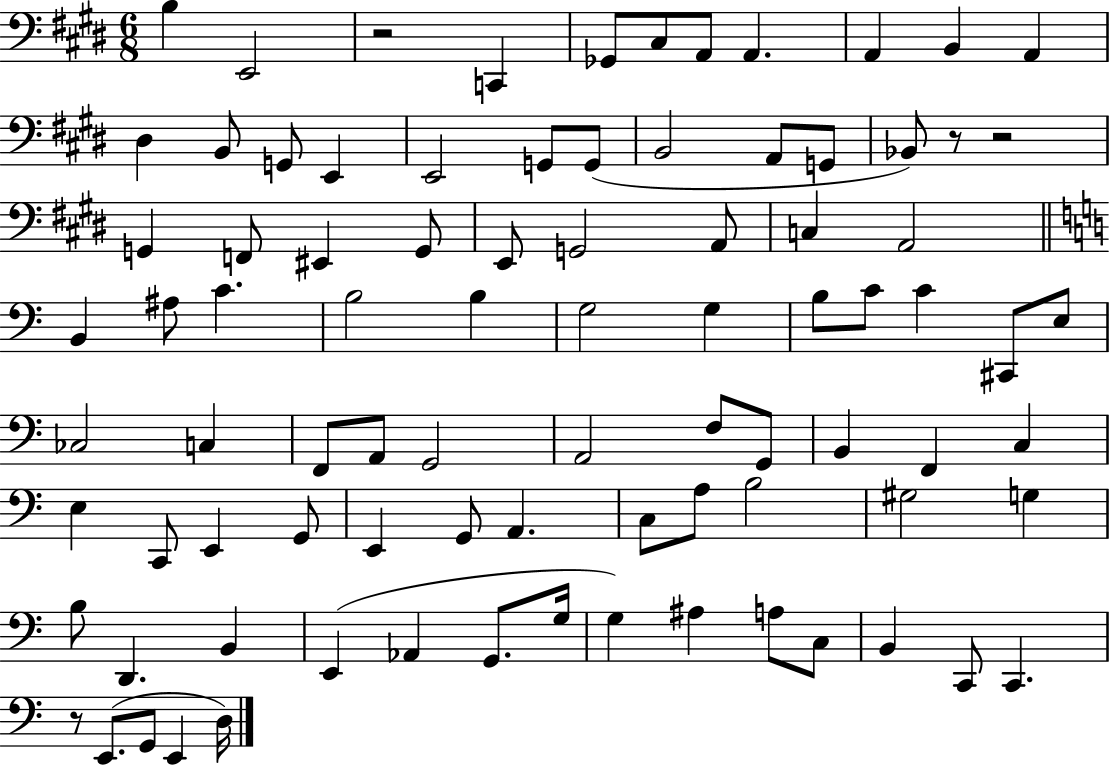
{
  \clef bass
  \numericTimeSignature
  \time 6/8
  \key e \major
  b4 e,2 | r2 c,4 | ges,8 cis8 a,8 a,4. | a,4 b,4 a,4 | \break dis4 b,8 g,8 e,4 | e,2 g,8 g,8( | b,2 a,8 g,8 | bes,8) r8 r2 | \break g,4 f,8 eis,4 g,8 | e,8 g,2 a,8 | c4 a,2 | \bar "||" \break \key c \major b,4 ais8 c'4. | b2 b4 | g2 g4 | b8 c'8 c'4 cis,8 e8 | \break ces2 c4 | f,8 a,8 g,2 | a,2 f8 g,8 | b,4 f,4 c4 | \break e4 c,8 e,4 g,8 | e,4 g,8 a,4. | c8 a8 b2 | gis2 g4 | \break b8 d,4. b,4 | e,4( aes,4 g,8. g16 | g4) ais4 a8 c8 | b,4 c,8 c,4. | \break r8 e,8.( g,8 e,4 d16) | \bar "|."
}